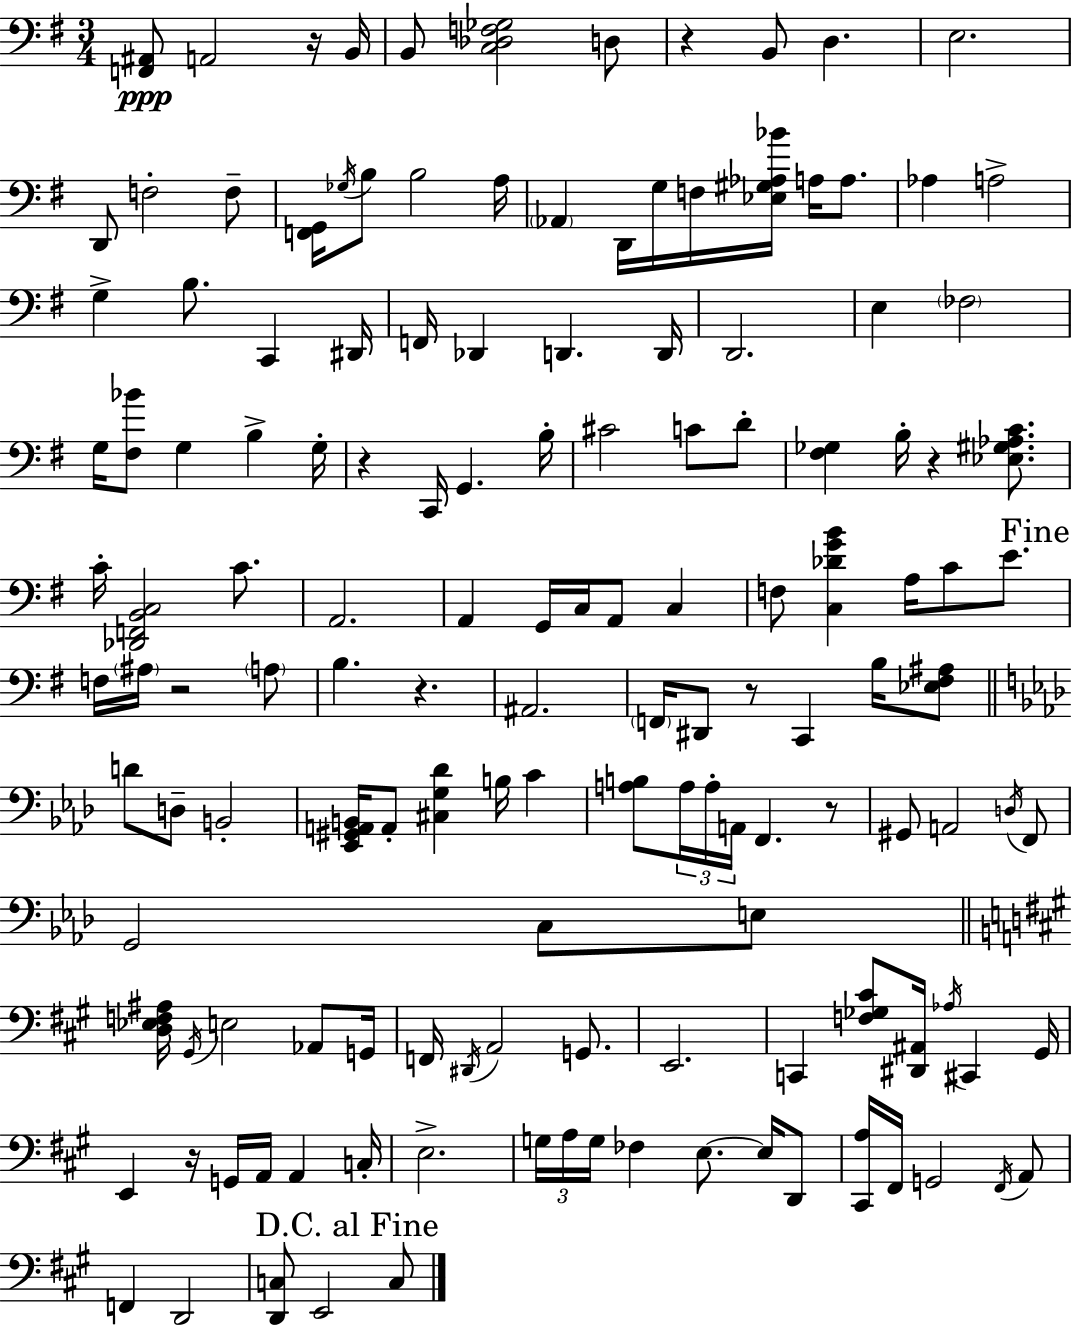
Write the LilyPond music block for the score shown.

{
  \clef bass
  \numericTimeSignature
  \time 3/4
  \key e \minor
  <f, ais,>8\ppp a,2 r16 b,16 | b,8 <c des f ges>2 d8 | r4 b,8 d4. | e2. | \break d,8 f2-. f8-- | <f, g,>16 \acciaccatura { ges16 } b8 b2 a16 | \parenthesize aes,4 d,16 g16 f16 <ees gis aes bes'>16 a16 a8. | aes4 a2-> | \break g4-> b8. c,4 dis,16 | f,16 des,4 d,4. d,16 | d,2. | e4 \parenthesize fes2 | \break g16 <fis bes'>8 g4 b4-> g16-. | r4 c,16 g,4. b16-. | cis'2 c'8 d'8-. | <fis ges>4 b16-. r4 <ees gis aes c'>8. | \break c'16-. <des, f, b, c>2 c'8. | a,2. | a,4 g,16 c16 a,8 c4 | f8 <c des' g' b'>4 a16 c'8 e'8. | \break \once \override Score.RehearsalMark.break-visibility = #begin-of-line-invisible \once \override Score.RehearsalMark.self-alignment-X = #RIGHT \mark "Fine" f16 \parenthesize ais16 r2 \parenthesize a8 | b4. r4. | ais,2. | \parenthesize f,16 dis,8 r8 c,4 b16 <ees fis ais>8 | \break \bar "||" \break \key f \minor d'8 d8-- b,2-. | <ees, gis, a, b,>16 a,8-. <cis g des'>4 b16 c'4 | <a b>8 \tuplet 3/2 { a16 a16-. a,16 } f,4. r8 | gis,8 a,2 \acciaccatura { d16 } f,8 | \break g,2 c8 e8 | \bar "||" \break \key a \major <d ees f ais>16 \acciaccatura { gis,16 } e2 aes,8 g,16 | f,16 \acciaccatura { dis,16 } a,2 g,8. | e,2. | c,4 <f ges cis'>8 <dis, ais,>16 \acciaccatura { aes16 } cis,4 gis,16 | \break e,4 r16 g,16 a,16 a,4 c16-. | e2.-> | \tuplet 3/2 { g16 a16 g16 } fes4 e8.~ e16 d,8 | <cis, a>16 fis,16 g,2 \acciaccatura { fis,16 } a,8 | \break f,4 d,2 | <d, c>8 e,2 c8 | \once \override Score.RehearsalMark.break-visibility = #begin-of-line-invisible \once \override Score.RehearsalMark.self-alignment-X = #RIGHT \mark "D.C. al Fine" \bar "|."
}